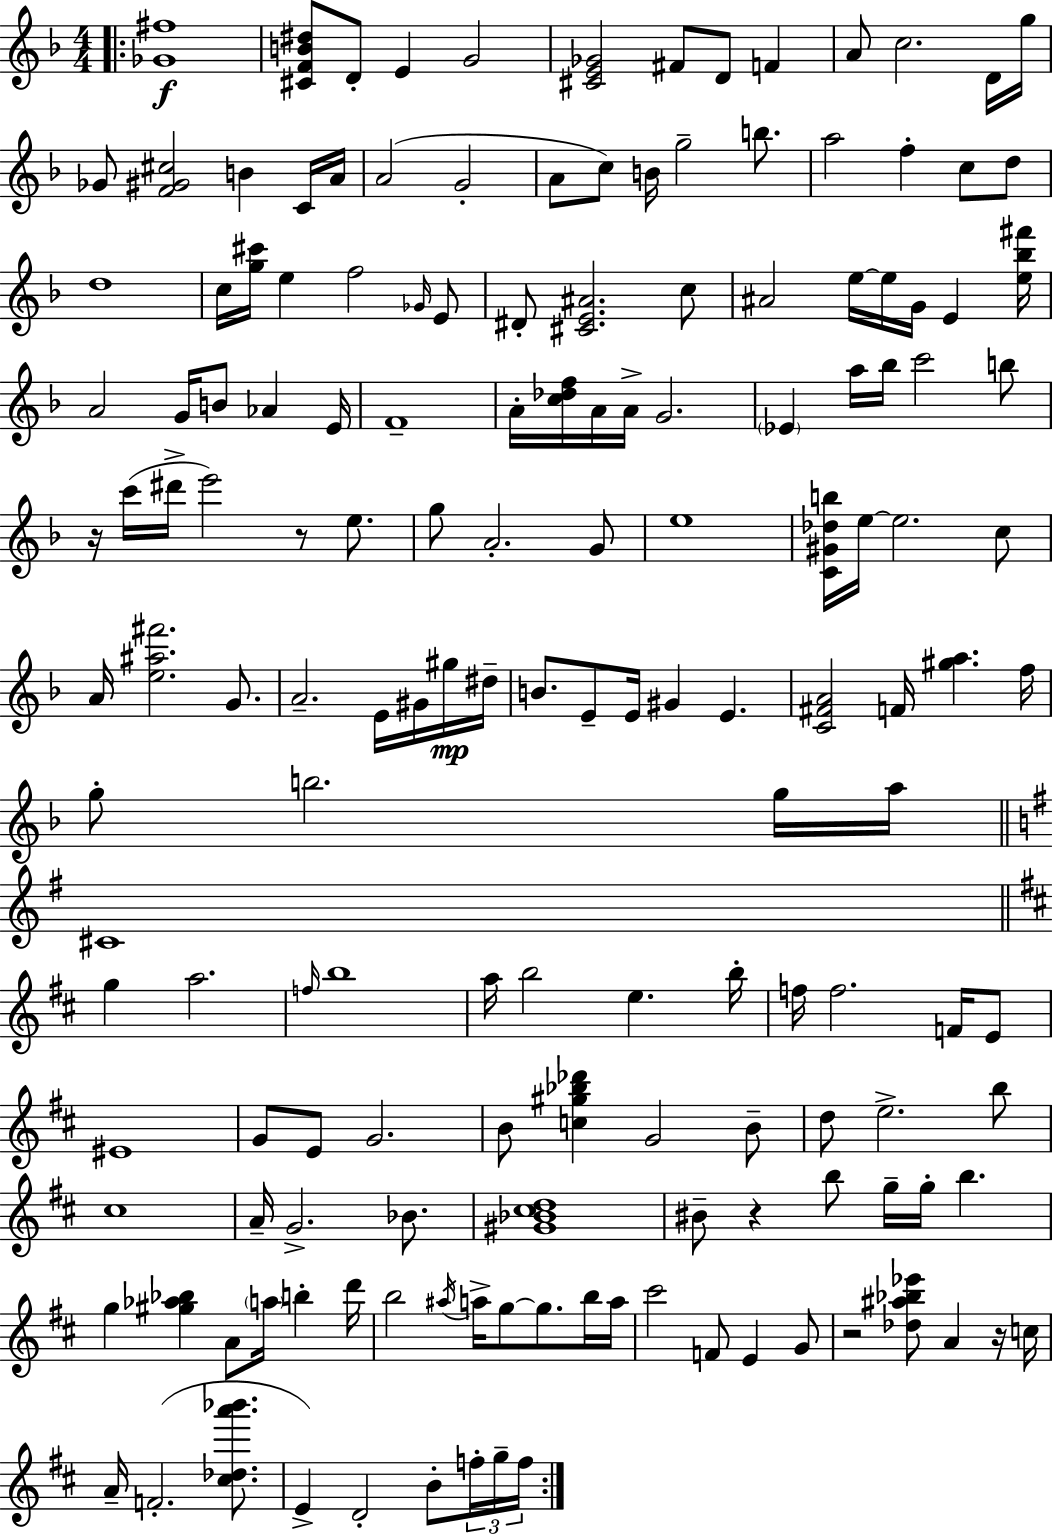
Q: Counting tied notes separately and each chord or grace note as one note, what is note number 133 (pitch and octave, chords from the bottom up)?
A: B5